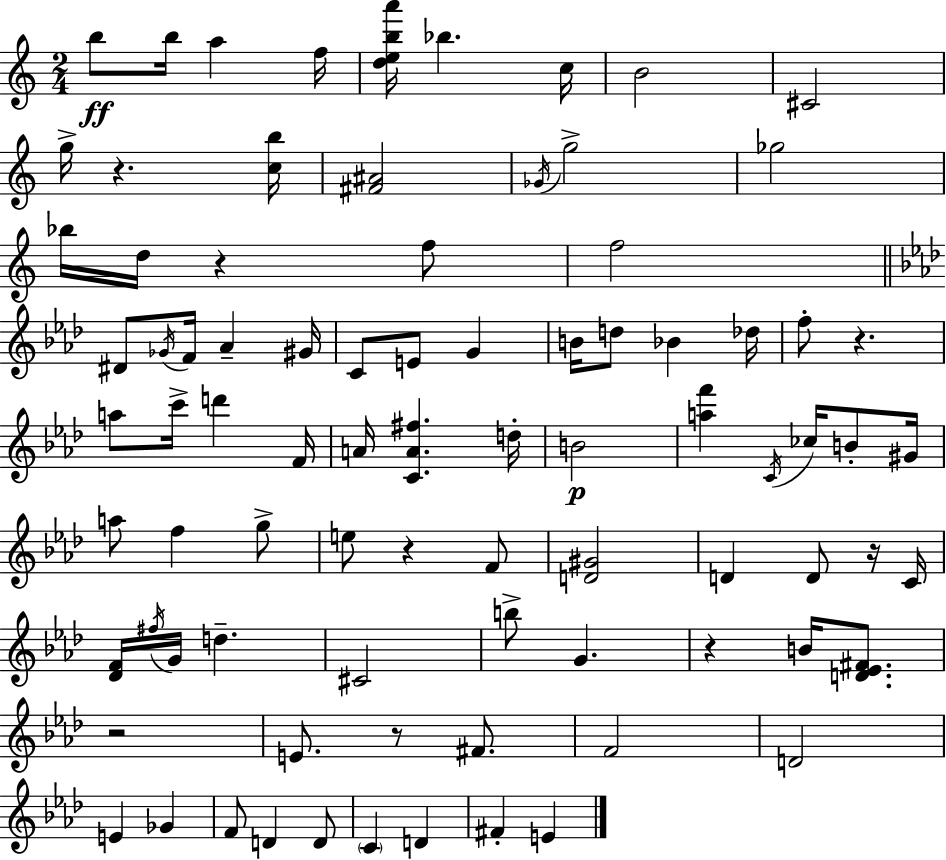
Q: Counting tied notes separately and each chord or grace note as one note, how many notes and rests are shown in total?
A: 84